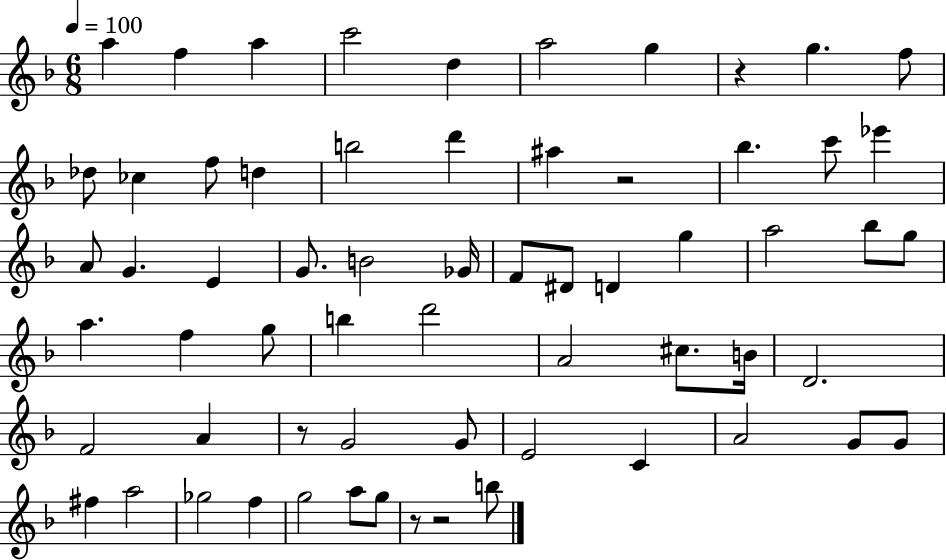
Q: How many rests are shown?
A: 5